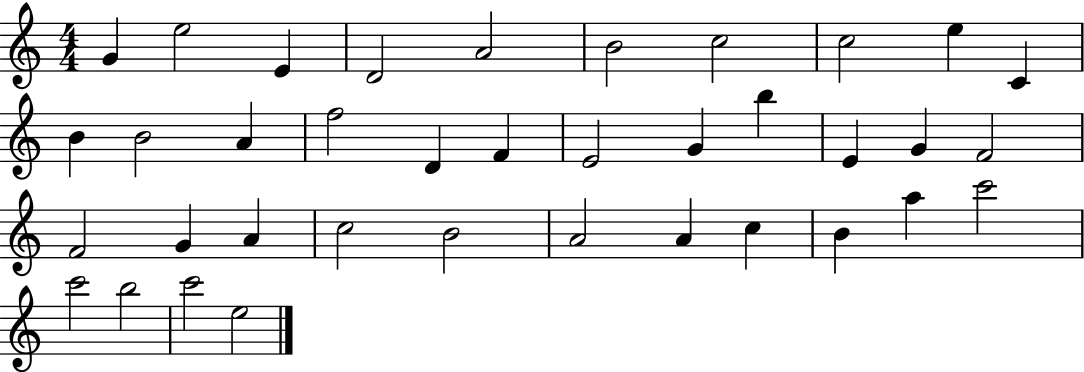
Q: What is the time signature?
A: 4/4